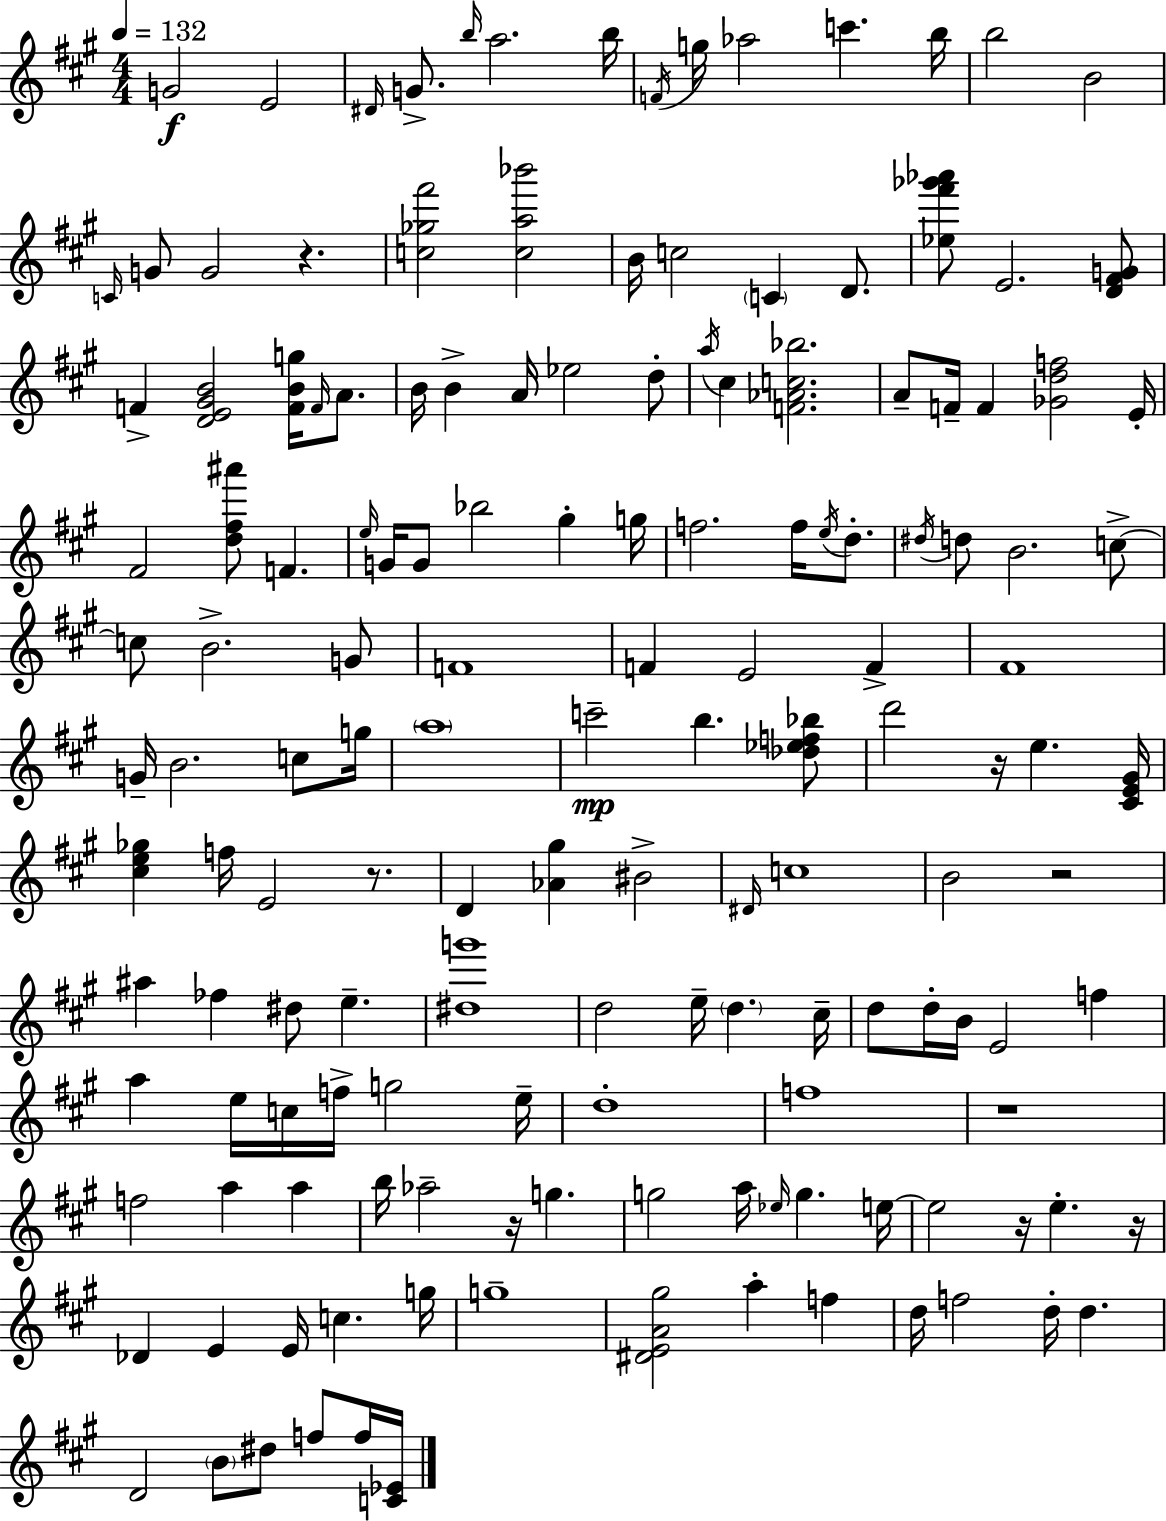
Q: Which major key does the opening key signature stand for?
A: A major